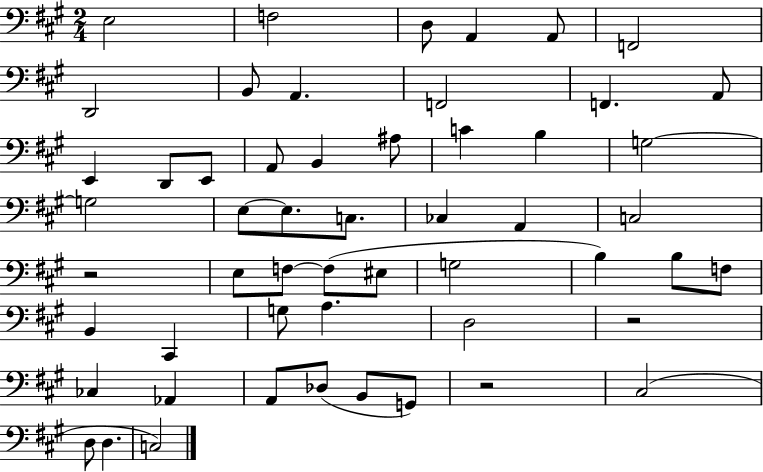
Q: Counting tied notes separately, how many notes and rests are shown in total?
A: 54